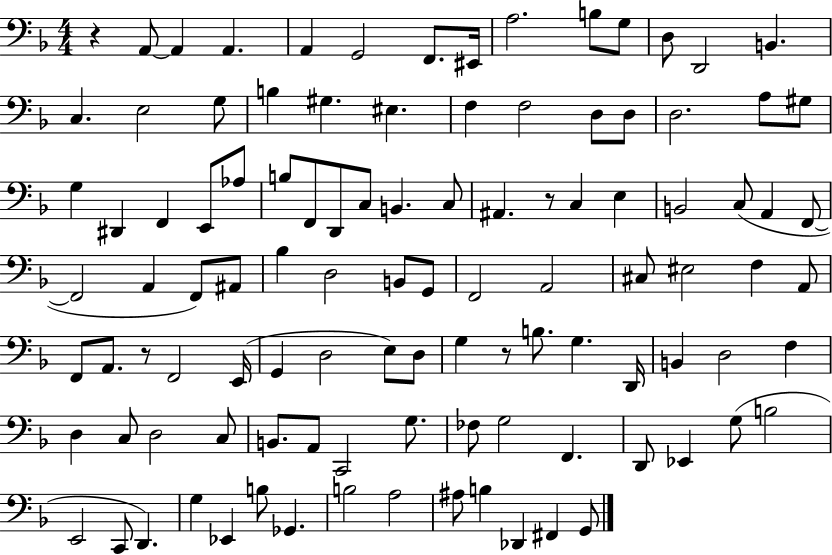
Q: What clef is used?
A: bass